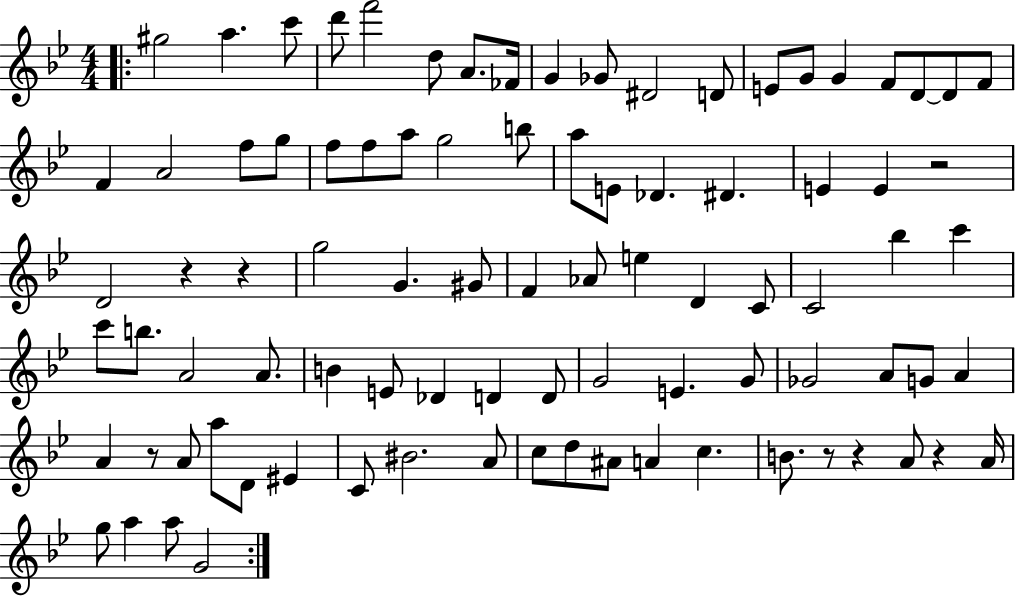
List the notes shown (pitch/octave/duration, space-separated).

G#5/h A5/q. C6/e D6/e F6/h D5/e A4/e. Fb4/s G4/q Gb4/e D#4/h D4/e E4/e G4/e G4/q F4/e D4/e D4/e F4/e F4/q A4/h F5/e G5/e F5/e F5/e A5/e G5/h B5/e A5/e E4/e Db4/q. D#4/q. E4/q E4/q R/h D4/h R/q R/q G5/h G4/q. G#4/e F4/q Ab4/e E5/q D4/q C4/e C4/h Bb5/q C6/q C6/e B5/e. A4/h A4/e. B4/q E4/e Db4/q D4/q D4/e G4/h E4/q. G4/e Gb4/h A4/e G4/e A4/q A4/q R/e A4/e A5/e D4/e E#4/q C4/e B#4/h. A4/e C5/e D5/e A#4/e A4/q C5/q. B4/e. R/e R/q A4/e R/q A4/s G5/e A5/q A5/e G4/h